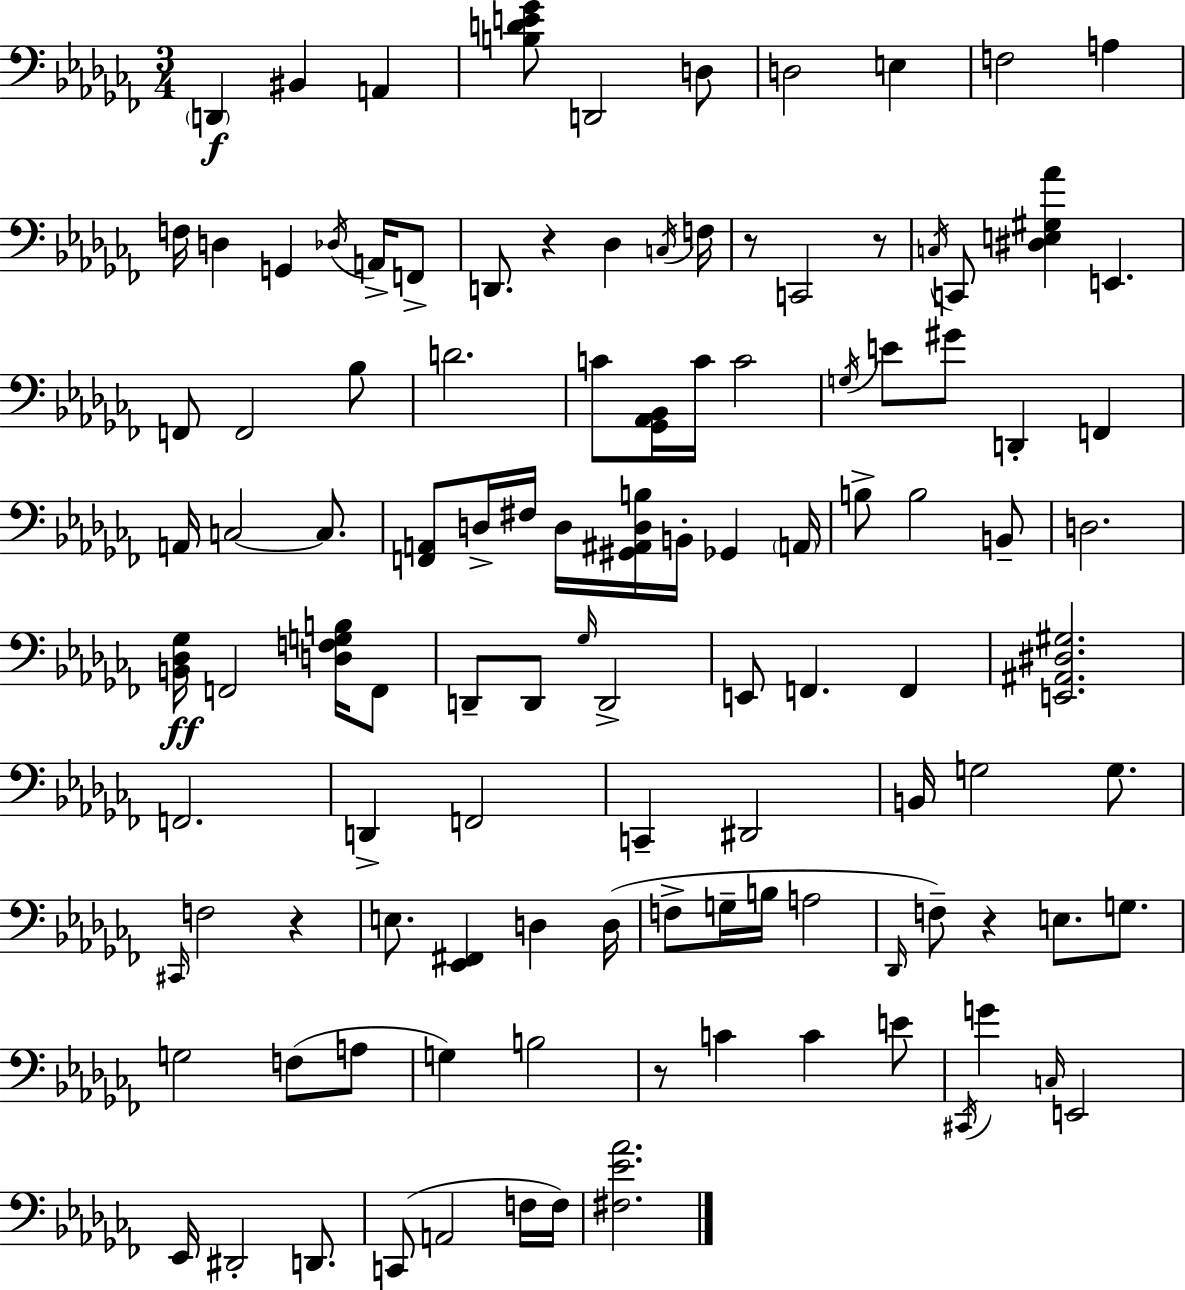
X:1
T:
M:3/4
L:1/8
K:Abm clef=bass
!f!=D,,2 ^B,,2 =A,,2 | [=B,=D=EG] =D,,4 =D, | =D,4 =E,2 | =F,4 =A,2 |
=F,/2 =D,2 =G,,2 {/_D,/2} !accent!=A,,/2 !accent!=F,, | =D,,3/2 z2 _D,2 {/=C,/2} =F,/2 | z =C,,4 z | {/=C,/2} =C,, [^D,=E,^G,A]2 =E,,3 |
=F,, =F,,4 B, | =D6 | =C [G,,A,,B,,]/2 =C/2 =C4 | {/=G,/2} =E ^G .=D,,2 =F,,2 |
=A,,/2 =C,4- =C,3/2 | [=F,,=A,,] !accent!=D,/2 ^F,/2 =D,/2 [^G,,^A,,=D,=B,]/2 .=B,,/2 _G,,2 =A,,/2 | !accent!=B, =B,4 !tenuto!=B,, | =D,6 |
!ff![=B,,D,G,]/2 =F,,4 [=D,=F,=G,=B,]/2 =F,, | !tenuto!=D,, =D,, {G,/2} !accent!=D,,4 | =E,, =F,,3 =F,,2 | [=E,,^A,,^D,^G,]6 |
=F,,6 | !accent!=D,,2 =F,,4 | !tenuto!=C,,2 ^D,,4 | =B,,/2 =G,4 =G,3/2 |
{^C,,/2} =F,4 z2 | =E,3/2 [_E,,^F,,]2 =D,2 (=D,/2 | !accent!=F, !tenuto!=G,/2 =B,/2 =A,4 | {D,,/2} !tenuto!=F,) z2 =E,3/2 =G,3/2 |
=G,4 (=F, =A, | =G,2) =B,4 | z =C2 =C2 =E | {/^C,,/2} =G2 {=C,/2} =E,,4 |
E,,/2 .^D,,4 =D,,3/2 | (=C,, =A,,4 =F,/2 =F,/2) | [^F,EA]6 |]